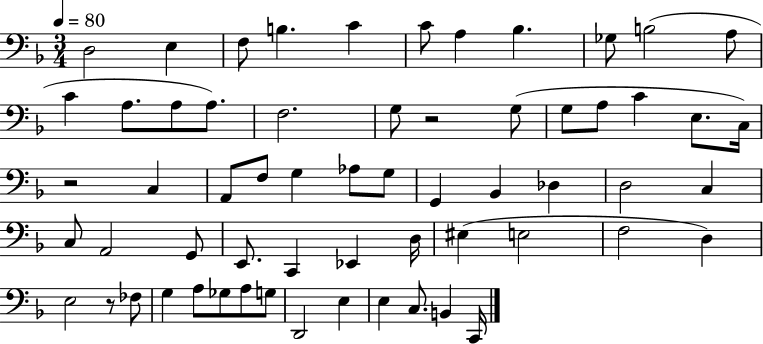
D3/h E3/q F3/e B3/q. C4/q C4/e A3/q Bb3/q. Gb3/e B3/h A3/e C4/q A3/e. A3/e A3/e. F3/h. G3/e R/h G3/e G3/e A3/e C4/q E3/e. C3/s R/h C3/q A2/e F3/e G3/q Ab3/e G3/e G2/q Bb2/q Db3/q D3/h C3/q C3/e A2/h G2/e E2/e. C2/q Eb2/q D3/s E#3/q E3/h F3/h D3/q E3/h R/e Fb3/e G3/q A3/e Gb3/e A3/e G3/e D2/h E3/q E3/q C3/e. B2/q C2/s